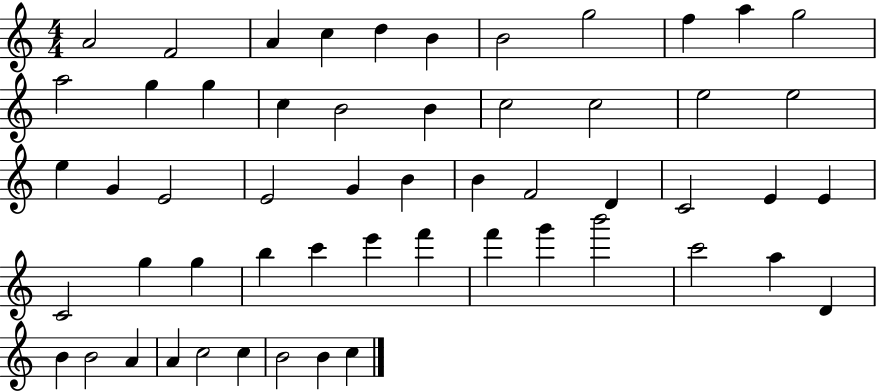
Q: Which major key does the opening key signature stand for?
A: C major